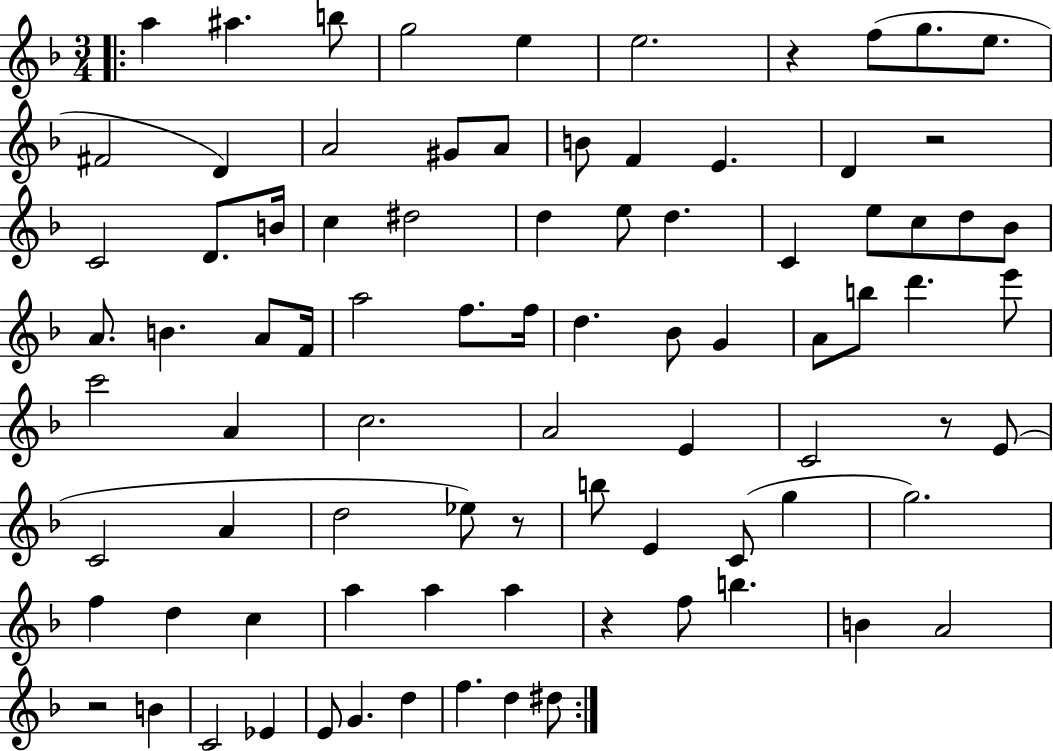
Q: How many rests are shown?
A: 6